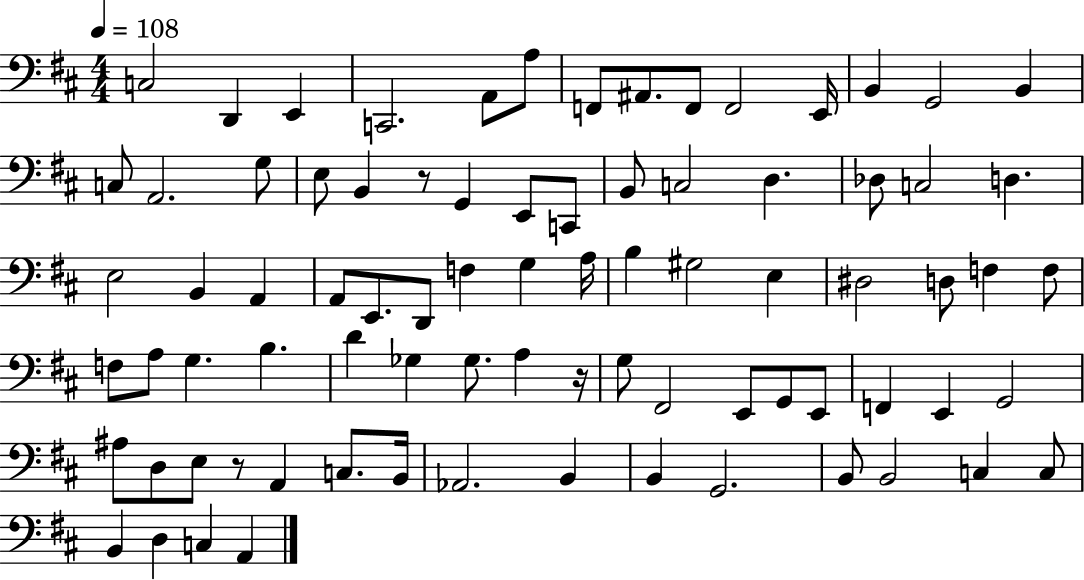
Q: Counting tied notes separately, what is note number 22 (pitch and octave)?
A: C2